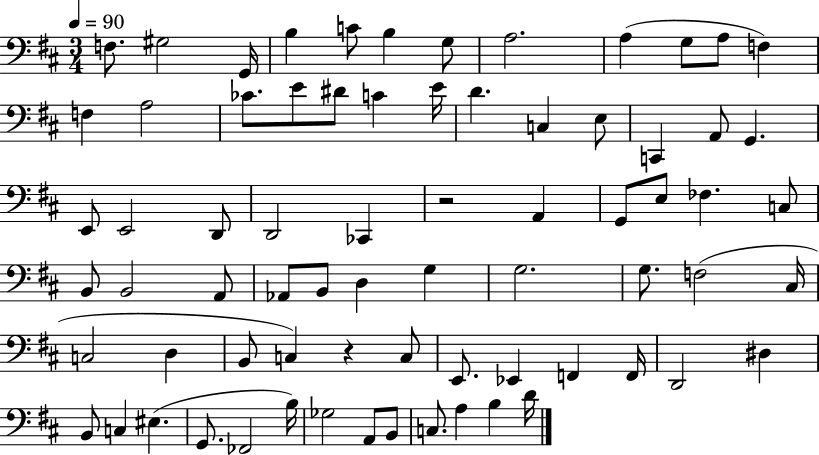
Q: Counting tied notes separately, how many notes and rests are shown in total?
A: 72